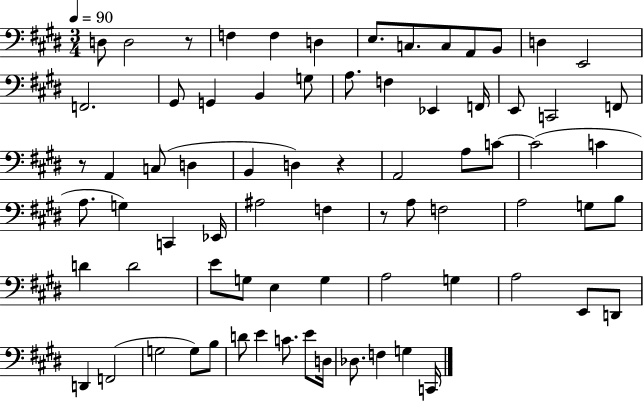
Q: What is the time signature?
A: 3/4